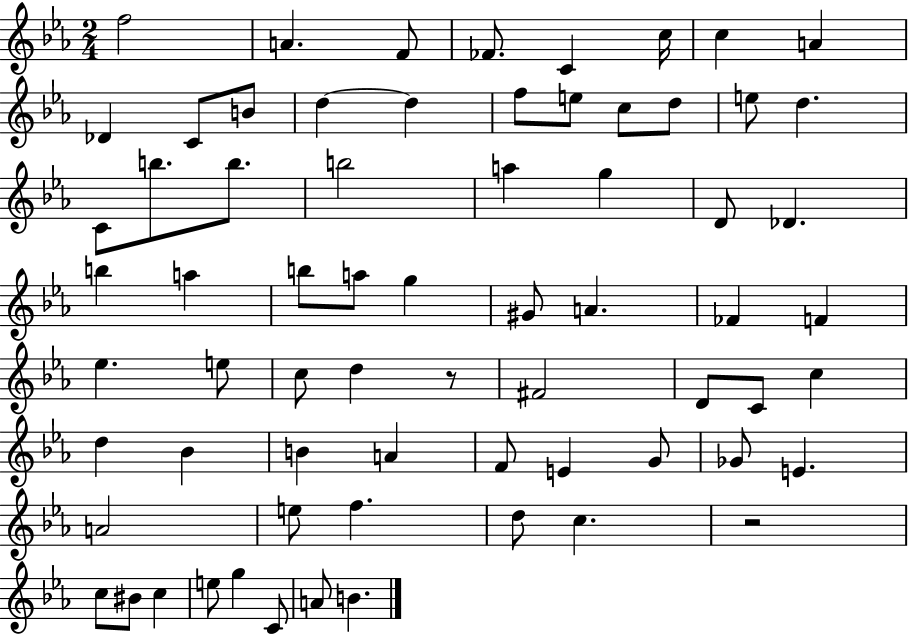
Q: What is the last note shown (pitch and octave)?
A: B4